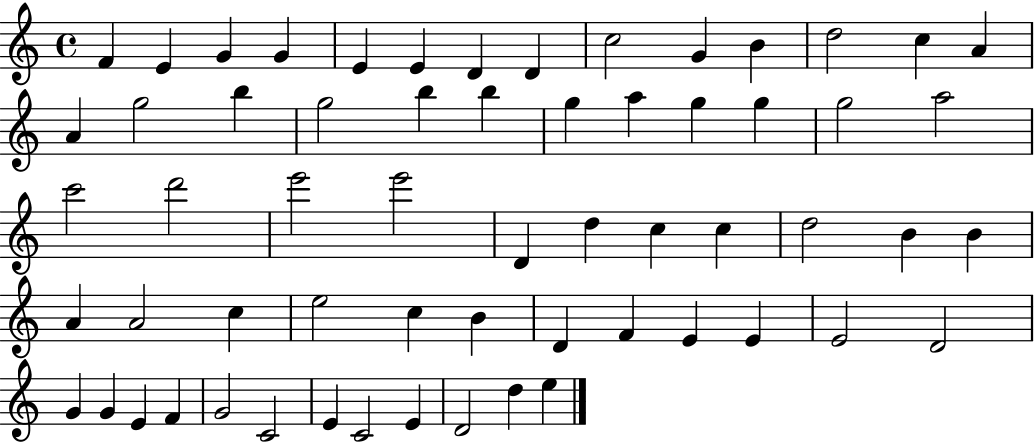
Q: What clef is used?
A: treble